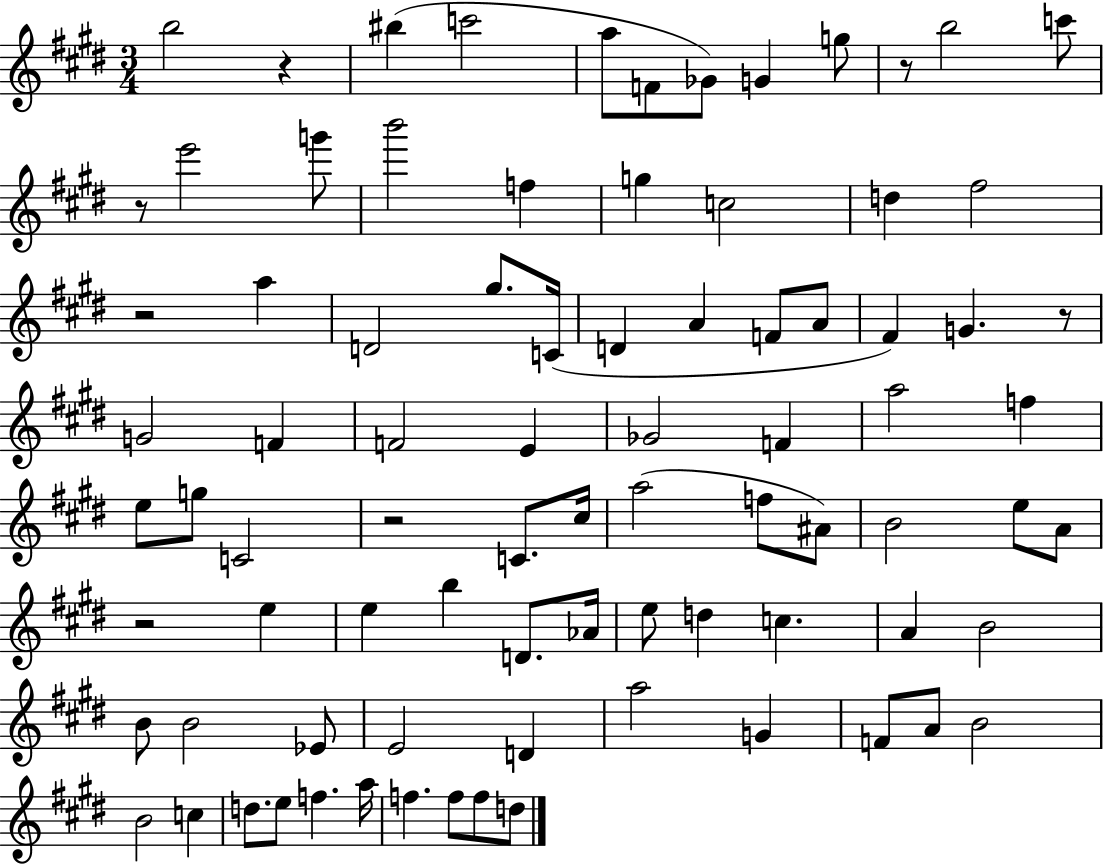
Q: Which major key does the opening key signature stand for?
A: E major